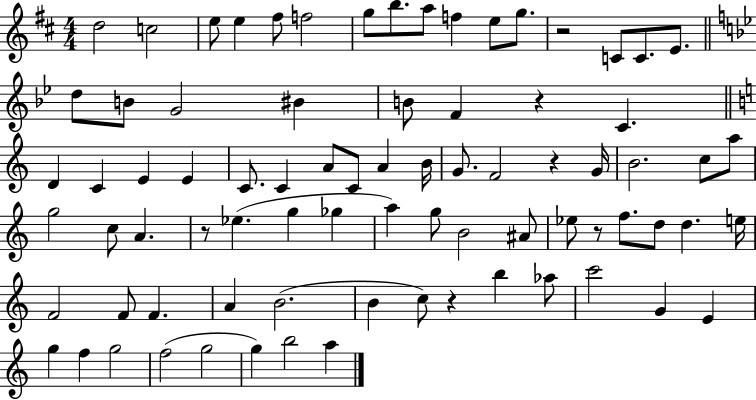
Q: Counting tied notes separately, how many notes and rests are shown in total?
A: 79